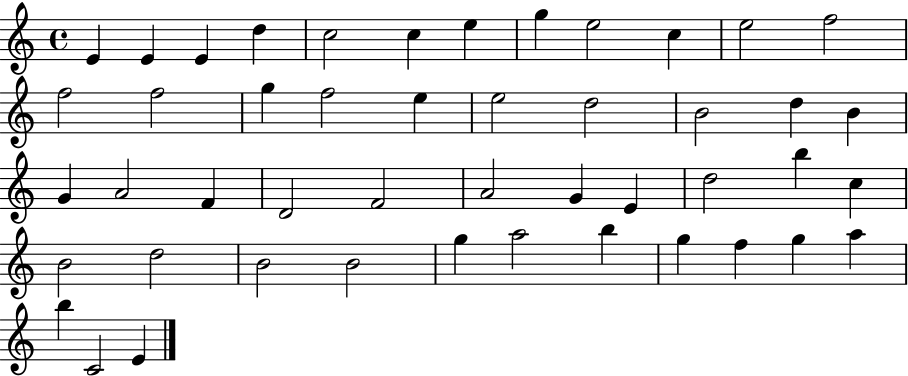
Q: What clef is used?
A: treble